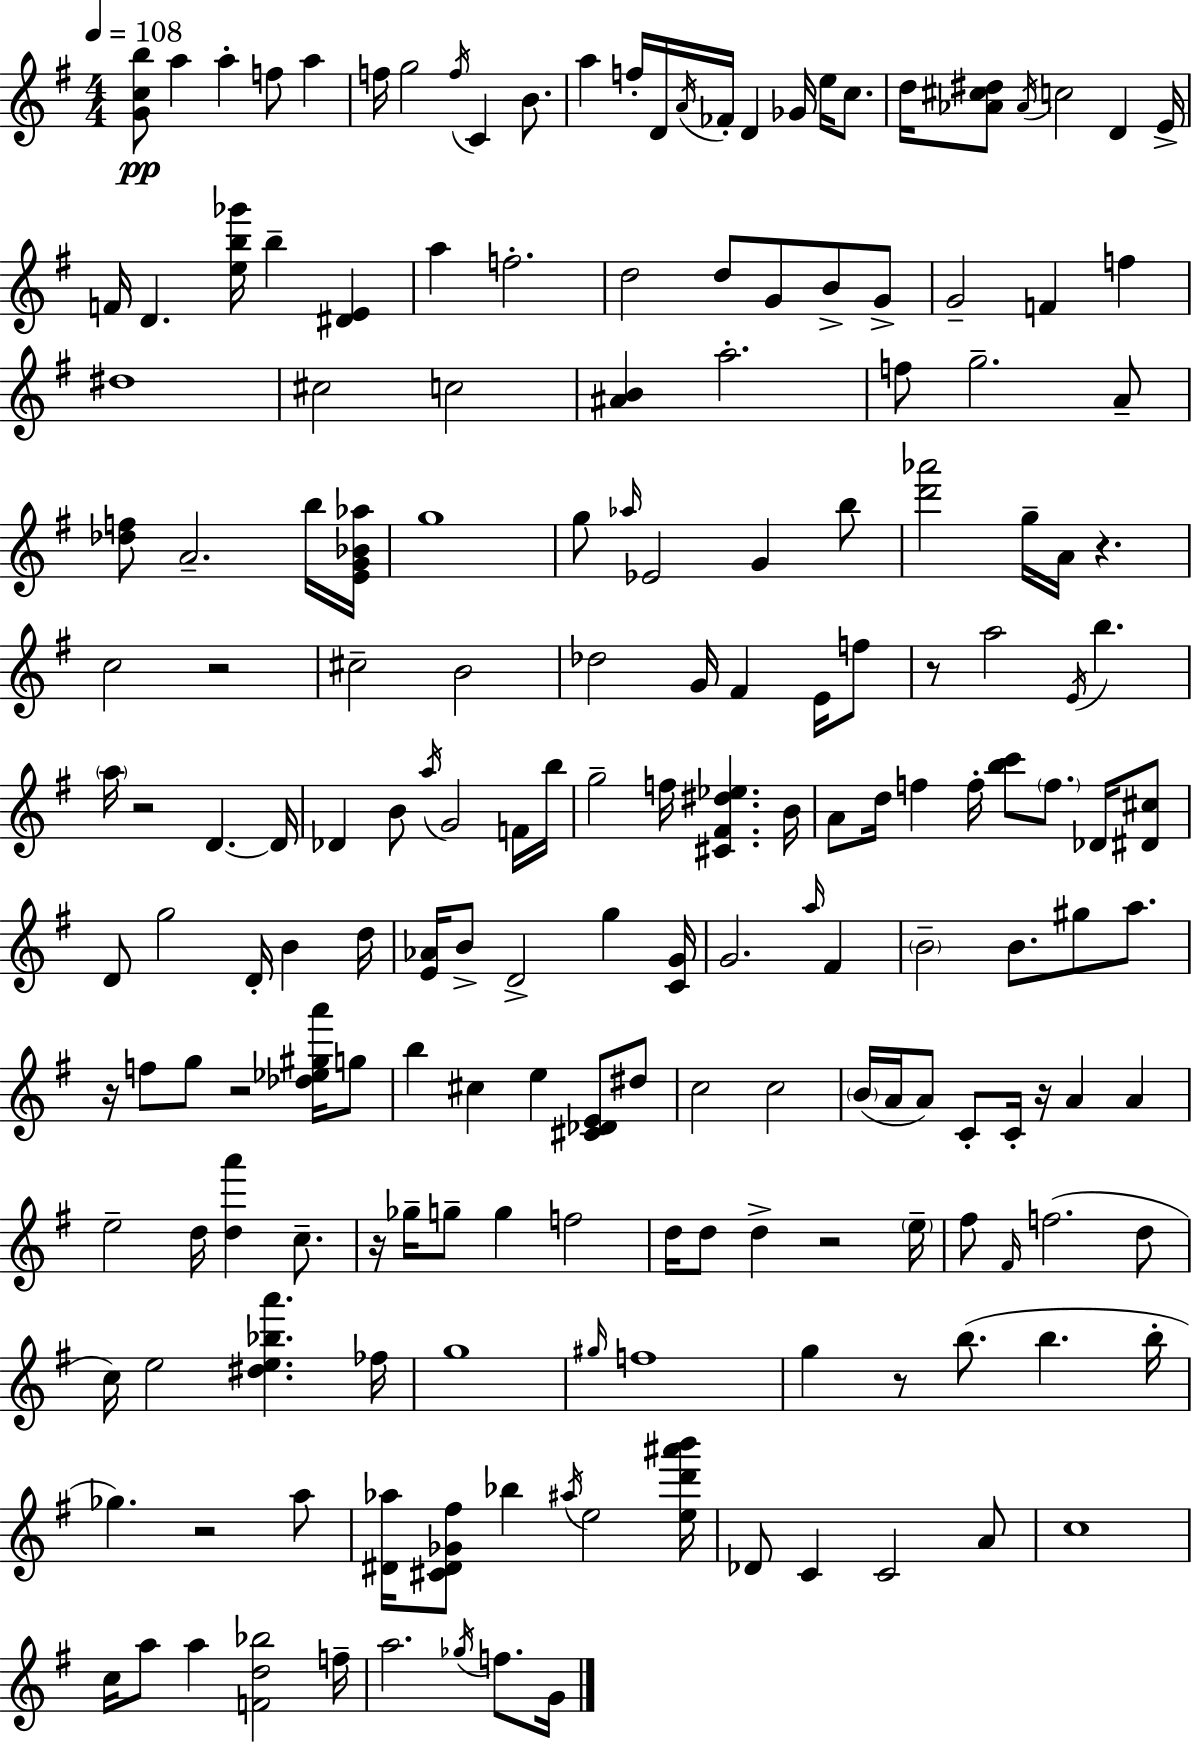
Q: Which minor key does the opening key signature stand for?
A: E minor